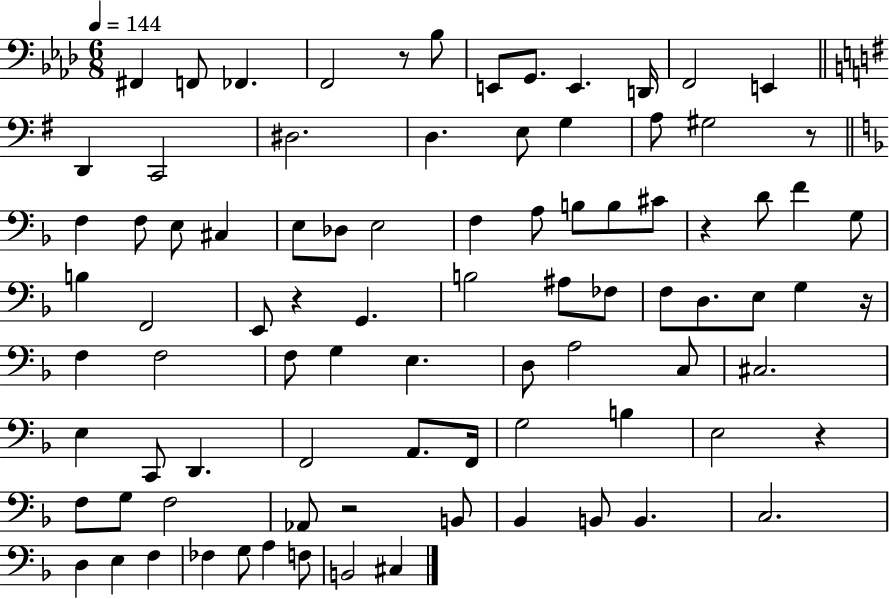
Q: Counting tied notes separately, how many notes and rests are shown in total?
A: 88